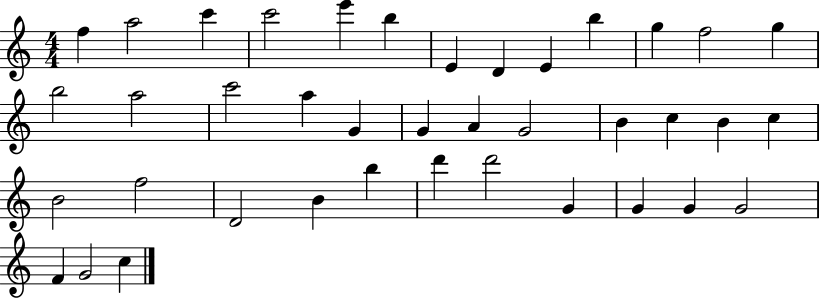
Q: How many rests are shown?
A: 0